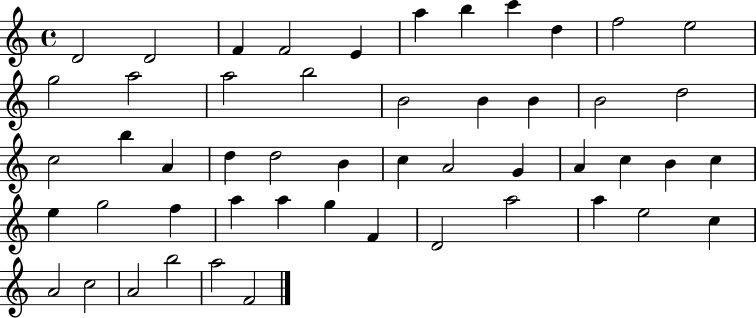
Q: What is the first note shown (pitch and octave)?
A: D4